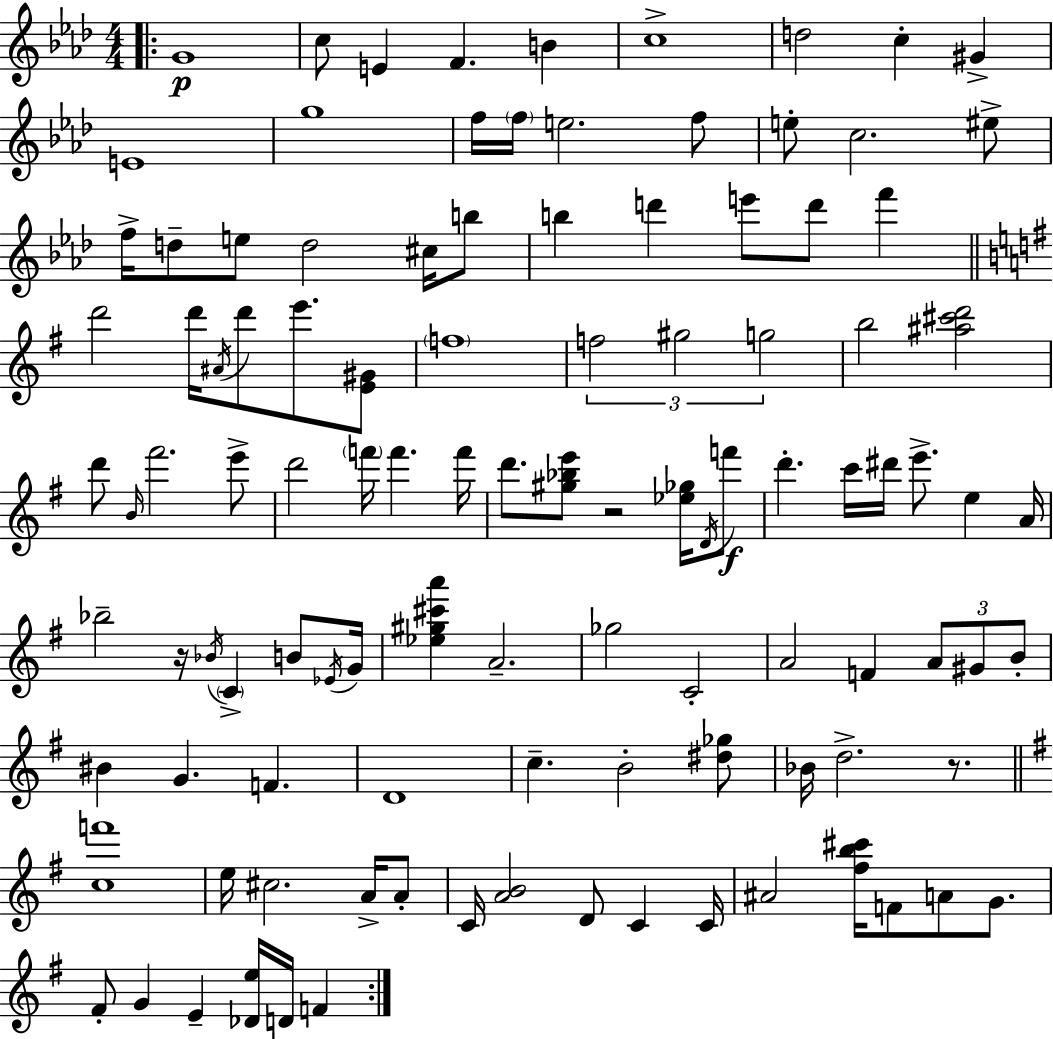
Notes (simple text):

G4/w C5/e E4/q F4/q. B4/q C5/w D5/h C5/q G#4/q E4/w G5/w F5/s F5/s E5/h. F5/e E5/e C5/h. E#5/e F5/s D5/e E5/e D5/h C#5/s B5/e B5/q D6/q E6/e D6/e F6/q D6/h D6/s {A#4/s} D6/e E6/e. [E4,G#4]/e F5/w 3(F5/h G#5/h G5/h) B5/h [A#5,C#6,D6]/h D6/e {B4/s} F#6/h. E6/e D6/h F6/s F6/q. F6/s D6/e. [G#5,Bb5,E6]/e R/h [Eb5,Gb5]/s {D4/s} F6/e D6/q. C6/s D#6/s E6/e. E5/q A4/s Bb5/h R/s {Bb4/s} C4/q B4/e {Eb4/s} G4/s [Eb5,G#5,C#6,A6]/q A4/h. Gb5/h C4/h A4/h F4/q 3(A4/e G#4/e B4/e) B#4/q G4/q. F4/q. D4/w C5/q. B4/h [D#5,Gb5]/e Bb4/s D5/h. R/e. [C5,F6]/w E5/s C#5/h. A4/s A4/e C4/s [A4,B4]/h D4/e C4/q C4/s A#4/h [F#5,B5,C#6]/s F4/e A4/e G4/e. F#4/e G4/q E4/q [Db4,E5]/s D4/s F4/q